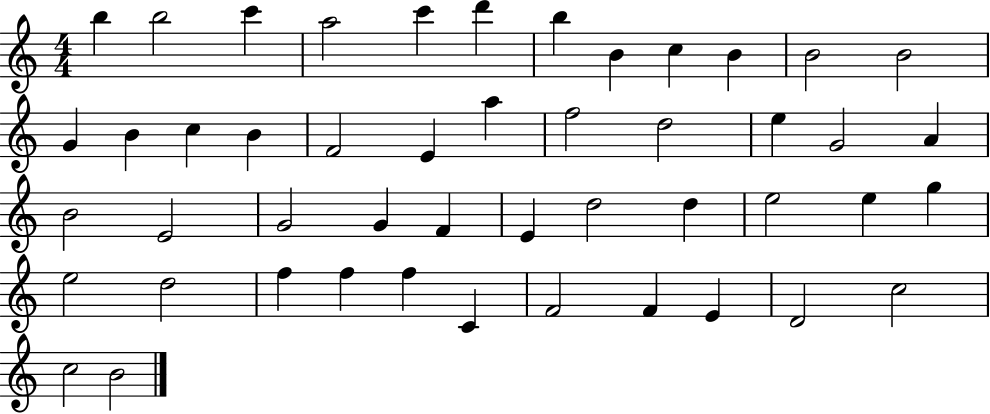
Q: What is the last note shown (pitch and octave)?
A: B4